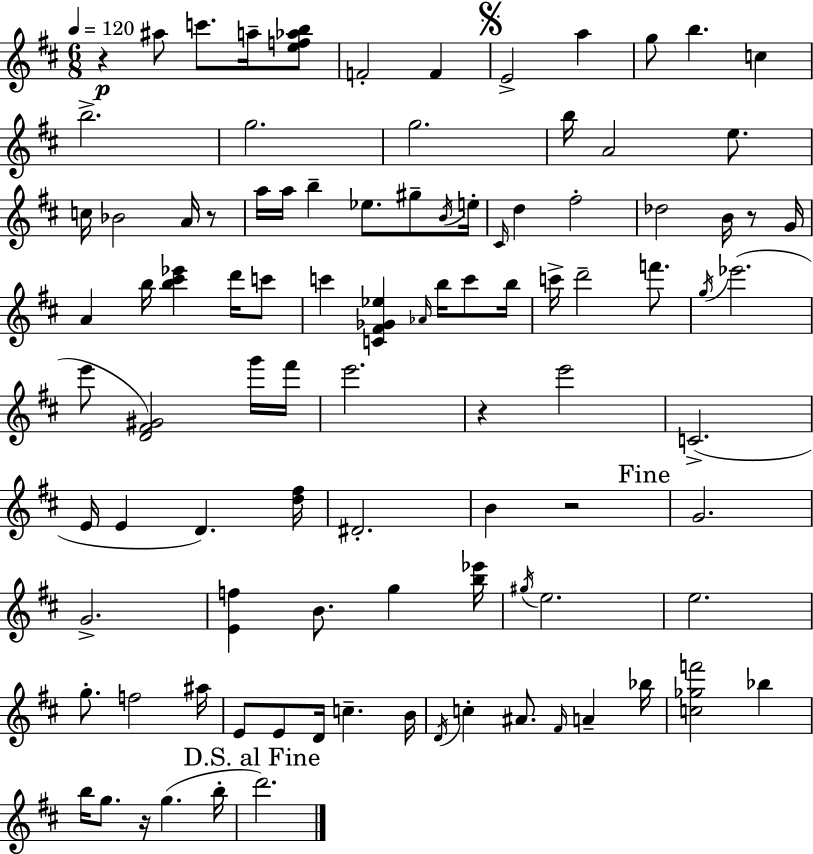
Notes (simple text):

R/q A#5/e C6/e. A5/s [E5,F5,Ab5,B5]/e F4/h F4/q E4/h A5/q G5/e B5/q. C5/q B5/h. G5/h. G5/h. B5/s A4/h E5/e. C5/s Bb4/h A4/s R/e A5/s A5/s B5/q Eb5/e. G#5/e {B4/s} E5/s {C#4/s} D5/q F#5/h Db5/h B4/s R/e G4/s A4/q B5/s [B5,C#6,Eb6]/q D6/s C6/e C6/q [C4,F#4,Gb4,Eb5]/q {Ab4/s} B5/s C6/e B5/s C6/s D6/h F6/e. {G5/s} Eb6/h. E6/e [D4,F#4,G#4]/h G6/s F#6/s E6/h. R/q E6/h C4/h. E4/s E4/q D4/q. [D5,F#5]/s D#4/h. B4/q R/h G4/h. G4/h. [E4,F5]/q B4/e. G5/q [B5,Eb6]/s {G#5/s} E5/h. E5/h. G5/e. F5/h A#5/s E4/e E4/e D4/s C5/q. B4/s {D4/s} C5/q A#4/e. {F#4/s} A4/q Bb5/s [C5,Gb5,F6]/h Bb5/q B5/s G5/e. R/s G5/q. B5/s D6/h.